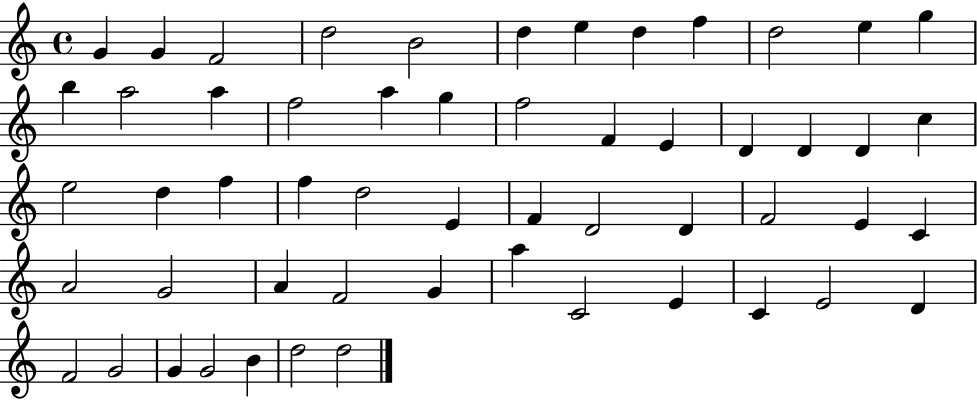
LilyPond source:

{
  \clef treble
  \time 4/4
  \defaultTimeSignature
  \key c \major
  g'4 g'4 f'2 | d''2 b'2 | d''4 e''4 d''4 f''4 | d''2 e''4 g''4 | \break b''4 a''2 a''4 | f''2 a''4 g''4 | f''2 f'4 e'4 | d'4 d'4 d'4 c''4 | \break e''2 d''4 f''4 | f''4 d''2 e'4 | f'4 d'2 d'4 | f'2 e'4 c'4 | \break a'2 g'2 | a'4 f'2 g'4 | a''4 c'2 e'4 | c'4 e'2 d'4 | \break f'2 g'2 | g'4 g'2 b'4 | d''2 d''2 | \bar "|."
}